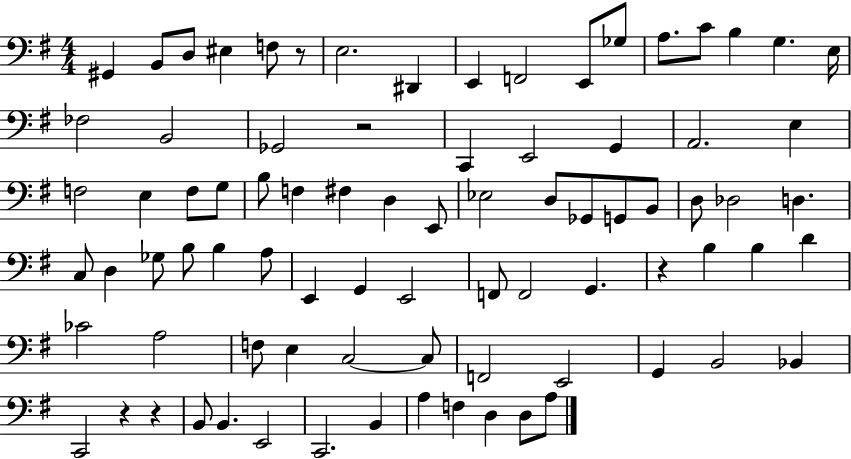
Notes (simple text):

G#2/q B2/e D3/e E#3/q F3/e R/e E3/h. D#2/q E2/q F2/h E2/e Gb3/e A3/e. C4/e B3/q G3/q. E3/s Fb3/h B2/h Gb2/h R/h C2/q E2/h G2/q A2/h. E3/q F3/h E3/q F3/e G3/e B3/e F3/q F#3/q D3/q E2/e Eb3/h D3/e Gb2/e G2/e B2/e D3/e Db3/h D3/q. C3/e D3/q Gb3/e B3/e B3/q A3/e E2/q G2/q E2/h F2/e F2/h G2/q. R/q B3/q B3/q D4/q Cb4/h A3/h F3/e E3/q C3/h C3/e F2/h E2/h G2/q B2/h Bb2/q C2/h R/q R/q B2/e B2/q. E2/h C2/h. B2/q A3/q F3/q D3/q D3/e A3/e